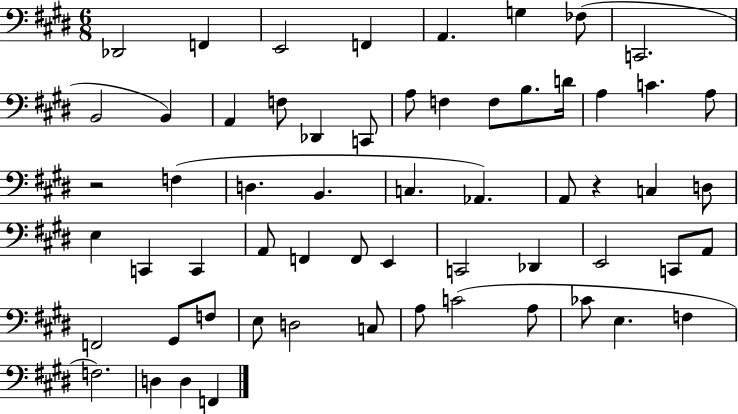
Db2/h F2/q E2/h F2/q A2/q. G3/q Fb3/e C2/h. B2/h B2/q A2/q F3/e Db2/q C2/e A3/e F3/q F3/e B3/e. D4/s A3/q C4/q. A3/e R/h F3/q D3/q. B2/q. C3/q. Ab2/q. A2/e R/q C3/q D3/e E3/q C2/q C2/q A2/e F2/q F2/e E2/q C2/h Db2/q E2/h C2/e A2/e F2/h G#2/e F3/e E3/e D3/h C3/e A3/e C4/h A3/e Cb4/e E3/q. F3/q F3/h. D3/q D3/q F2/q